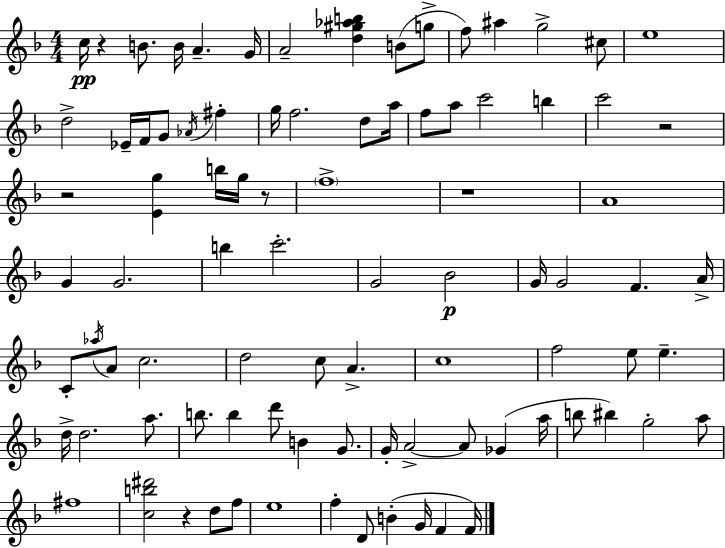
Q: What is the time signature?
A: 4/4